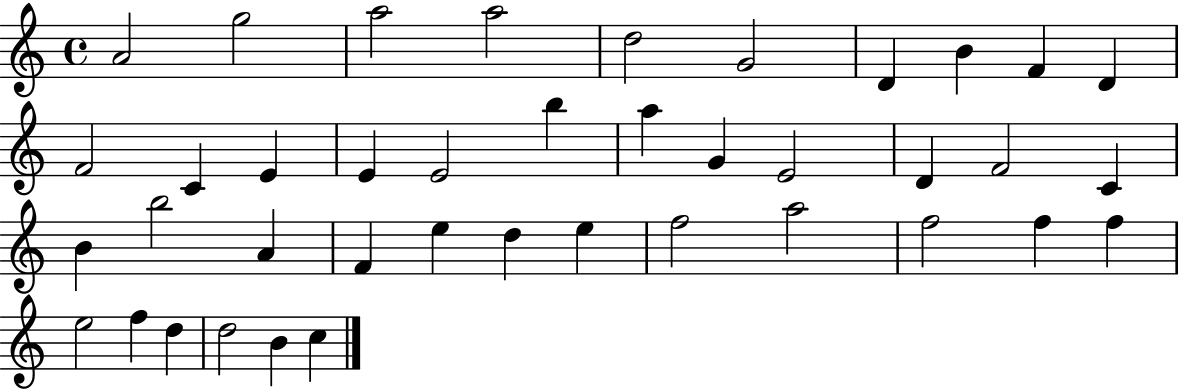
A4/h G5/h A5/h A5/h D5/h G4/h D4/q B4/q F4/q D4/q F4/h C4/q E4/q E4/q E4/h B5/q A5/q G4/q E4/h D4/q F4/h C4/q B4/q B5/h A4/q F4/q E5/q D5/q E5/q F5/h A5/h F5/h F5/q F5/q E5/h F5/q D5/q D5/h B4/q C5/q